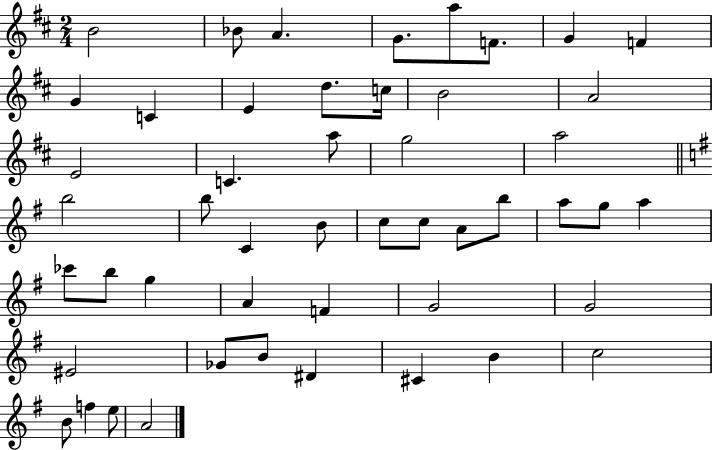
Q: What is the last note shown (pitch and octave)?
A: A4